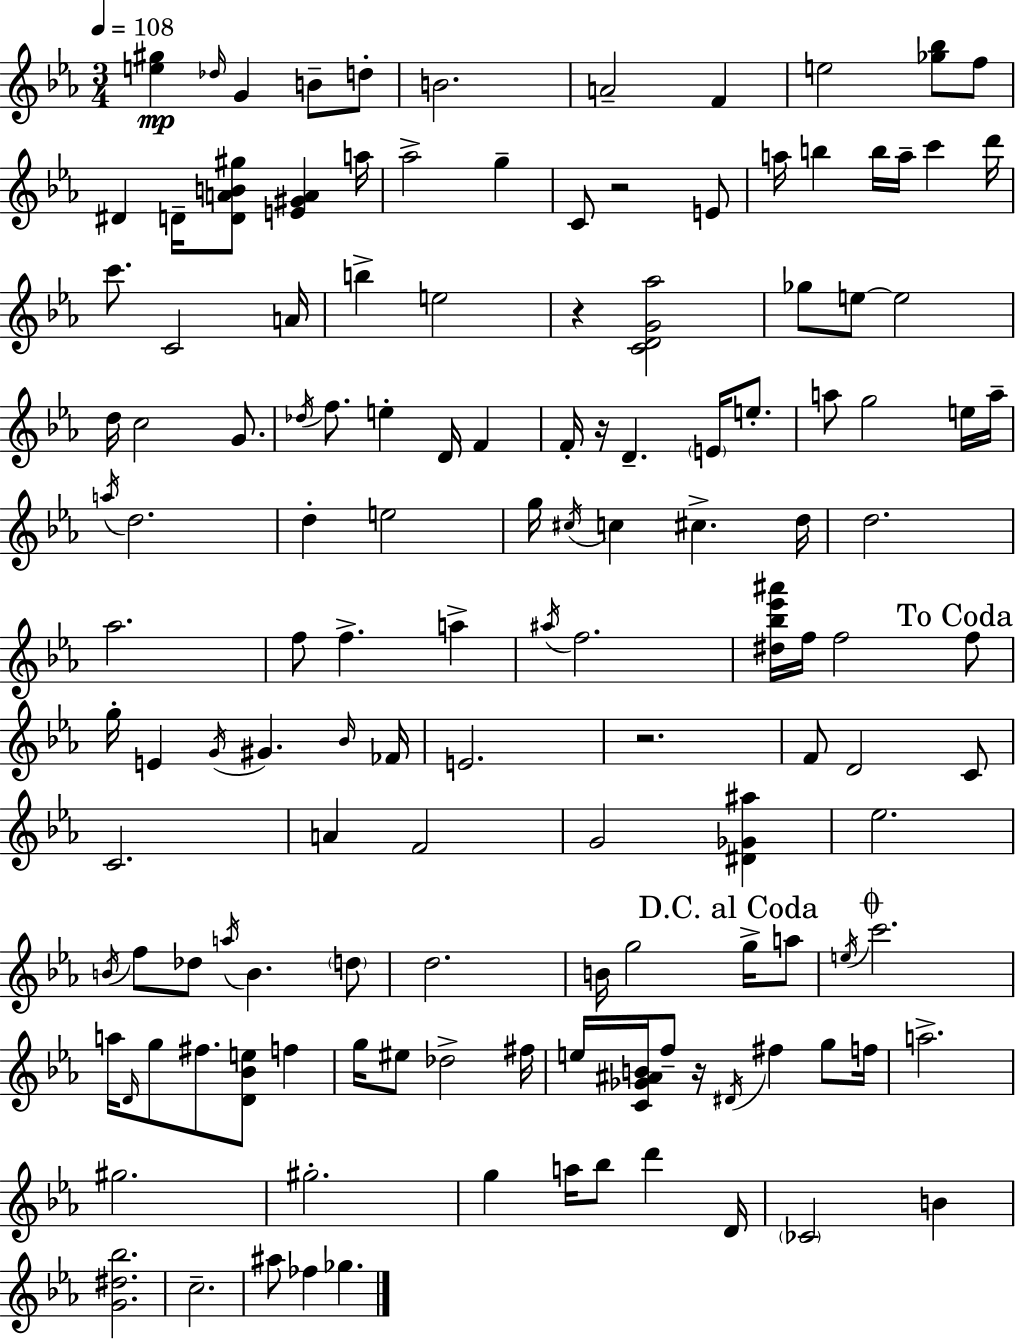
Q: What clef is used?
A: treble